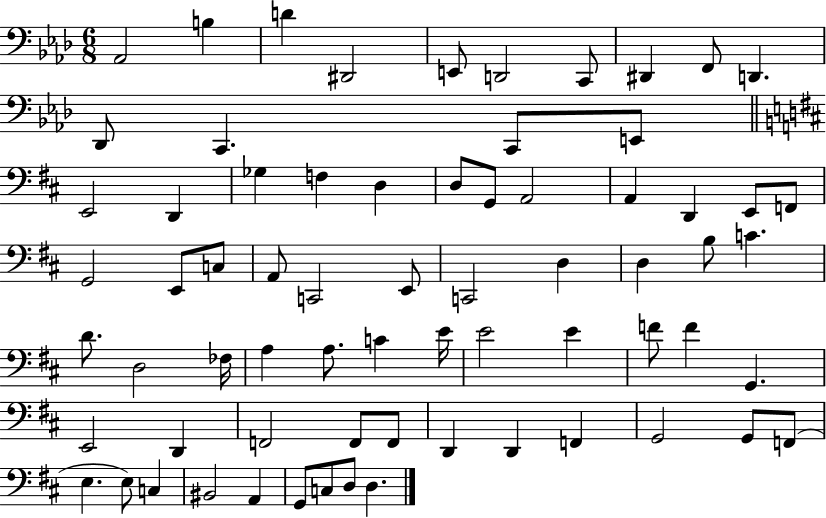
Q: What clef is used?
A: bass